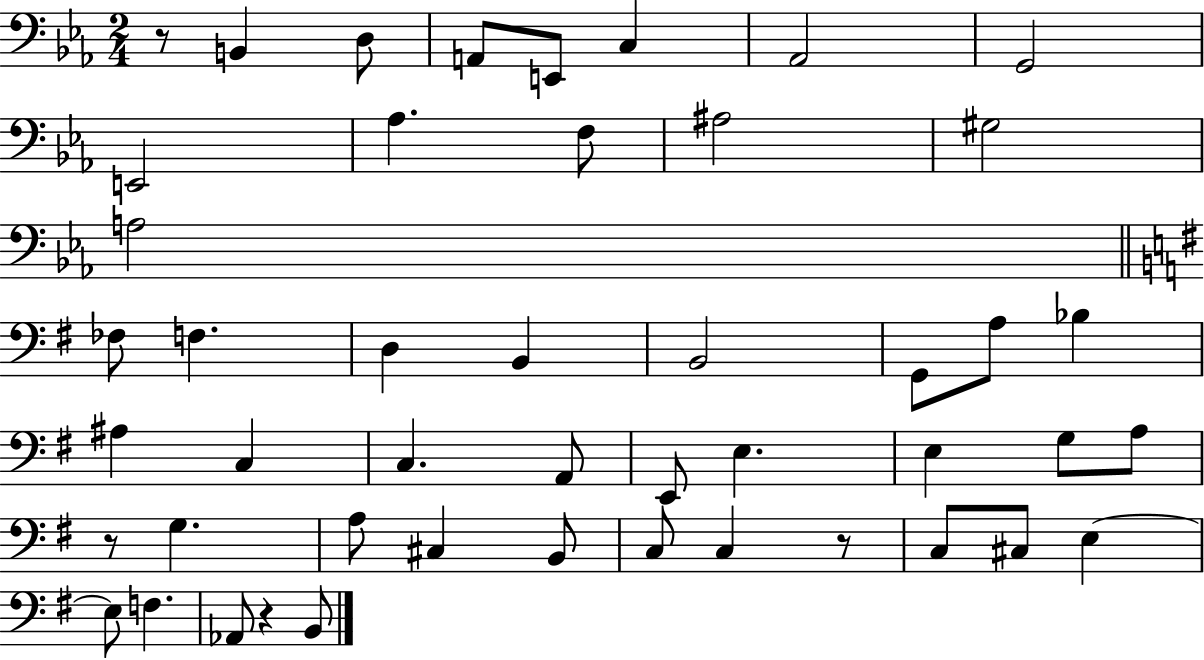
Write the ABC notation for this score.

X:1
T:
M:2/4
L:1/8
K:Eb clef=bass
z =B,,2 D, | =A,, =E,, C,2 | A,,4 | G,,4 |
=E,,4 | A,3 F, | ^A,4 | ^G,4 |
=A,4 ||
K:G clef=bass
_F, =F,3 | D,2 B,,2 | B,,4 | G,, A, _B,2 |
^A,2 C,2 | C,3 A,, | E,, E,3 | E,2 G, A, |
z G,3 | A, ^C,2 B,, | C, C,2 z | C, ^C, E,2- |
E, =F,3 | _A,, z2 B,, |]